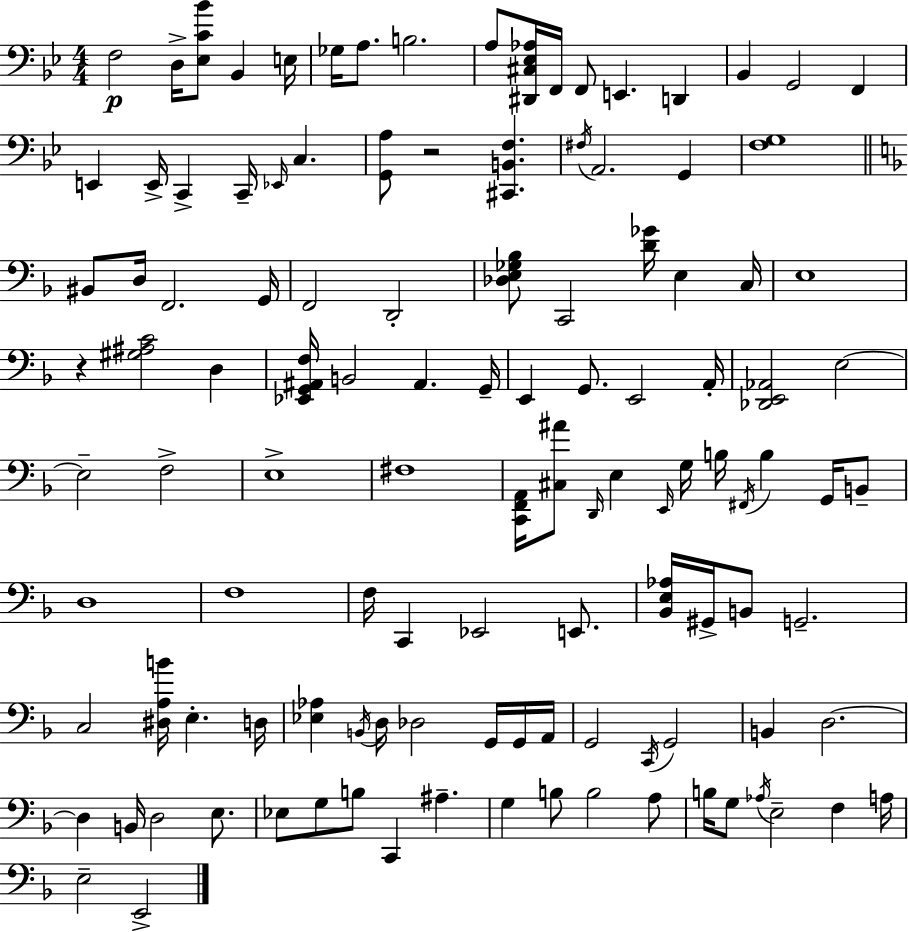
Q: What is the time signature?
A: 4/4